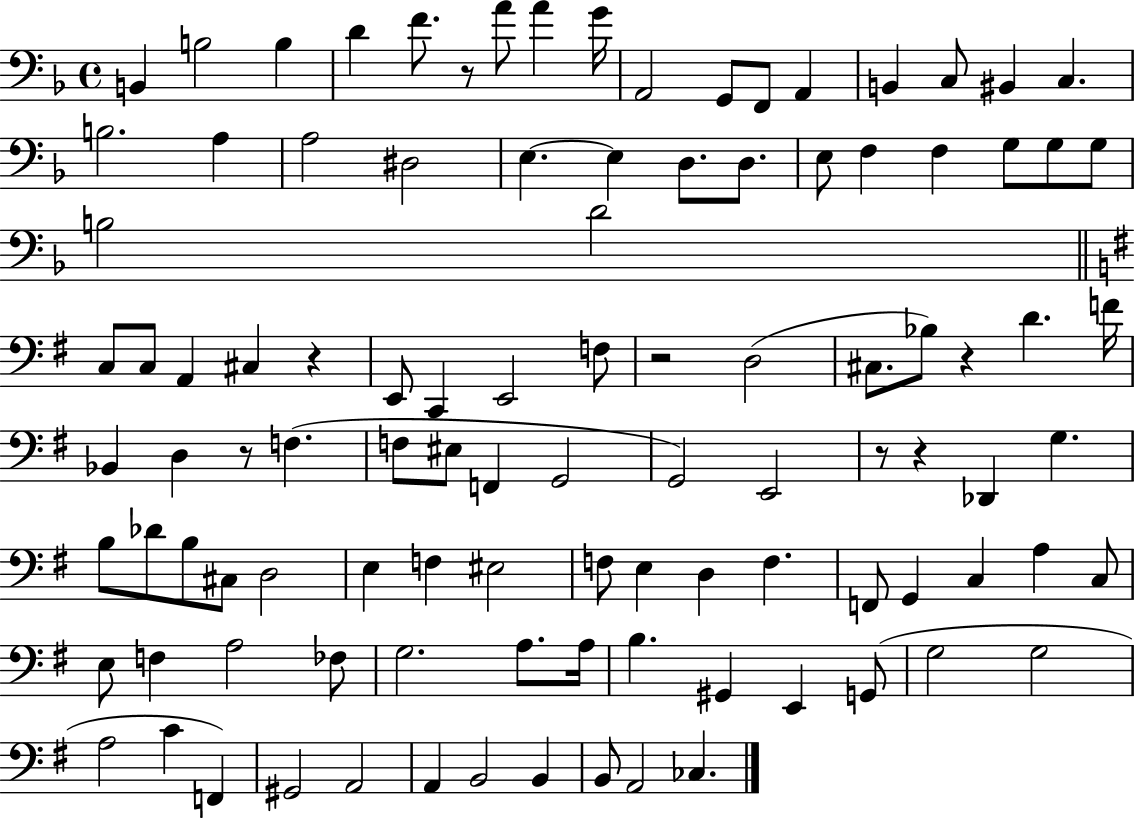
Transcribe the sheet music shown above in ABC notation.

X:1
T:
M:C
L:1/8
K:F clef=bass
=B,,2 =B,4 =B,2 | D2 F3/2 z A A2 G/2 | A,,4 G,, F,, A,,2 | =B,,2 C, ^B,,2 C,3 |
=B,6 A,2 | A,4 ^D,4 | E,3- E,2 D,3/2 D,3/2 | E, F,2 F,2 G, G, G, |
=B,4 D4 ||
K:G clef=bass
C, C, A,,2 ^C,2 z2 | E,, C,,2 E,,4 =F, | z4 (D,4 | ^C,3/2 _B,) z2 D3 =F/2 |
_B,,2 D,2 z (=F,3 | =F, ^E, =F,,2 G,,4 | G,,4) E,,4 | z z2 _D,,2 G,3 |
B, _D B, ^C, =D,4 | E,2 =F,2 ^E,4 | =F, E,2 D,2 =F,3 | =F,, G,,2 C,2 A,2 C, |
E, =F,2 A,4 _F, | G,6 A,3/2 A,/2 | B,3 ^G,,2 E,,2 (=G,, | G,4 G,4 |
A,4 C2 =F,,2) | ^G,,4 A,,4 | A,,2 B,,4 B,,2 | B,, A,,4 _C,3 |]